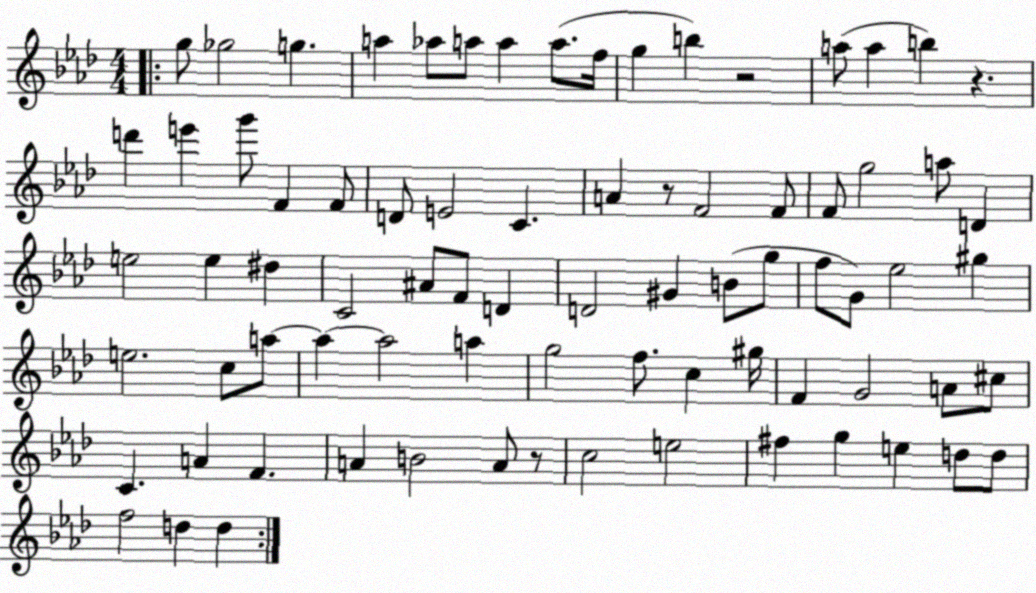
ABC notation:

X:1
T:
M:4/4
L:1/8
K:Ab
|: g _g4 =g3 | =a2 _a =a =a2 (=a3/2 f/2 | g2 =b2) z4 | (=a =a2 =b2) z3 |
=d'2 =e'2 g' F2 F | =D =E4 C3 | =A2 z F4 F | F g4 =a =D2 |
=e4 =e2 ^d2 | C4 ^A F =D2 | =D4 ^G2 (=B =g | f G) e4 ^g2 |
=e6 c =a- | =a2- =a4 =a2 | g4 f3/2 c2 ^g/2 | F2 G4 =A ^c |
C3 =A2 F3 | =A2 =B4 =A z | c4 =e4 | ^f2 g2 =e2 =d =d |
f4 =d2 =d2 :|